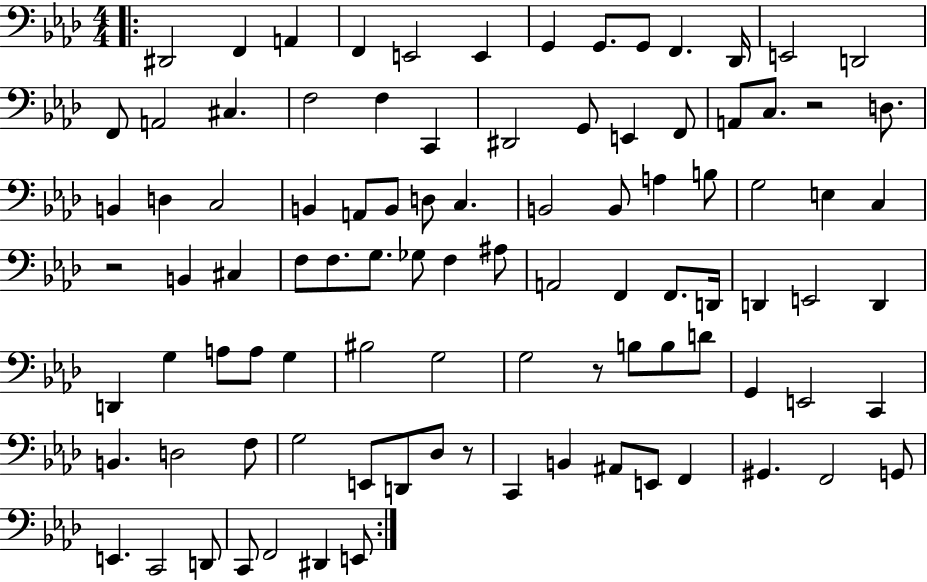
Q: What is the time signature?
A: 4/4